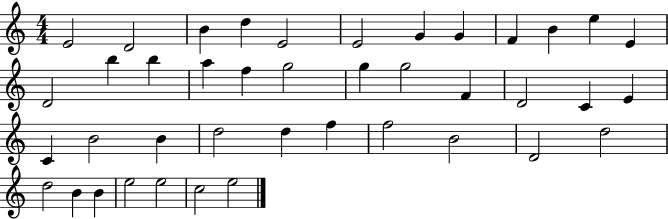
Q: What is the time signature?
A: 4/4